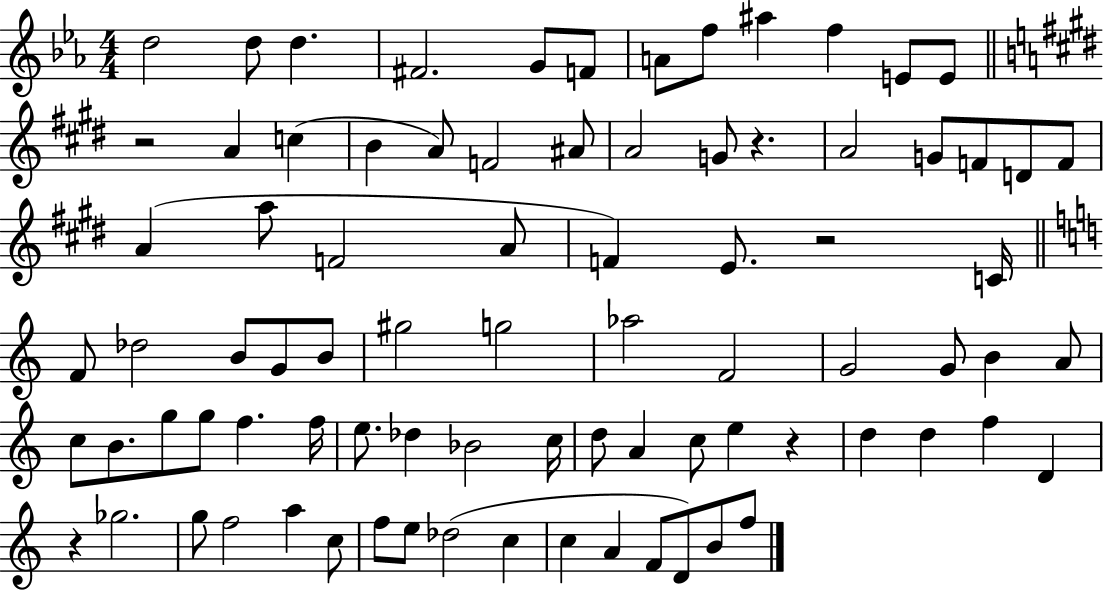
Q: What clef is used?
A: treble